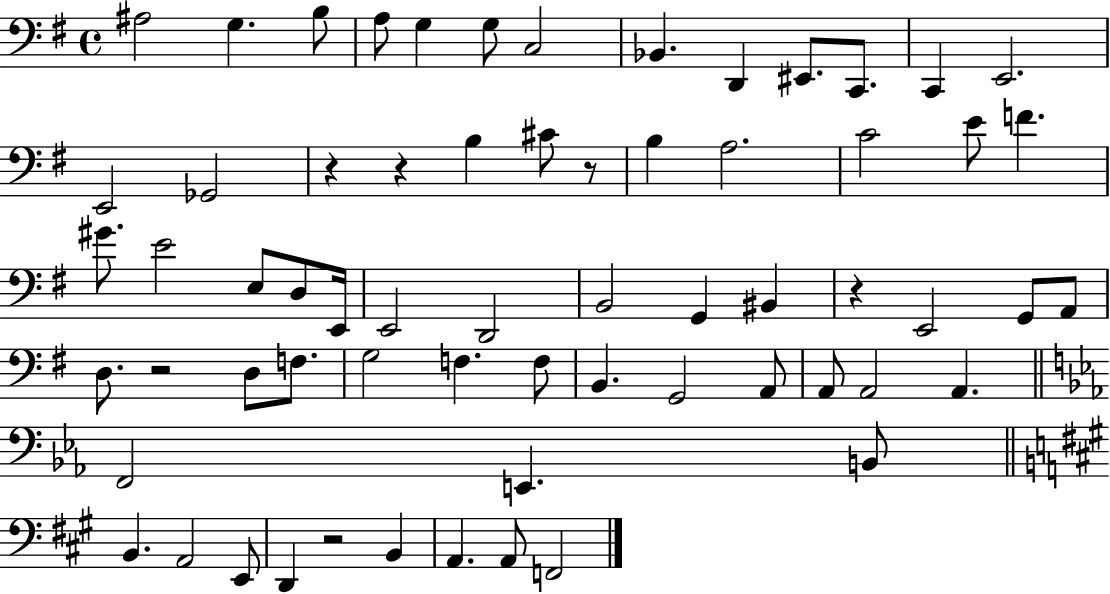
{
  \clef bass
  \time 4/4
  \defaultTimeSignature
  \key g \major
  ais2 g4. b8 | a8 g4 g8 c2 | bes,4. d,4 eis,8. c,8. | c,4 e,2. | \break e,2 ges,2 | r4 r4 b4 cis'8 r8 | b4 a2. | c'2 e'8 f'4. | \break gis'8. e'2 e8 d8 e,16 | e,2 d,2 | b,2 g,4 bis,4 | r4 e,2 g,8 a,8 | \break d8. r2 d8 f8. | g2 f4. f8 | b,4. g,2 a,8 | a,8 a,2 a,4. | \break \bar "||" \break \key c \minor f,2 e,4. b,8 | \bar "||" \break \key a \major b,4. a,2 e,8 | d,4 r2 b,4 | a,4. a,8 f,2 | \bar "|."
}